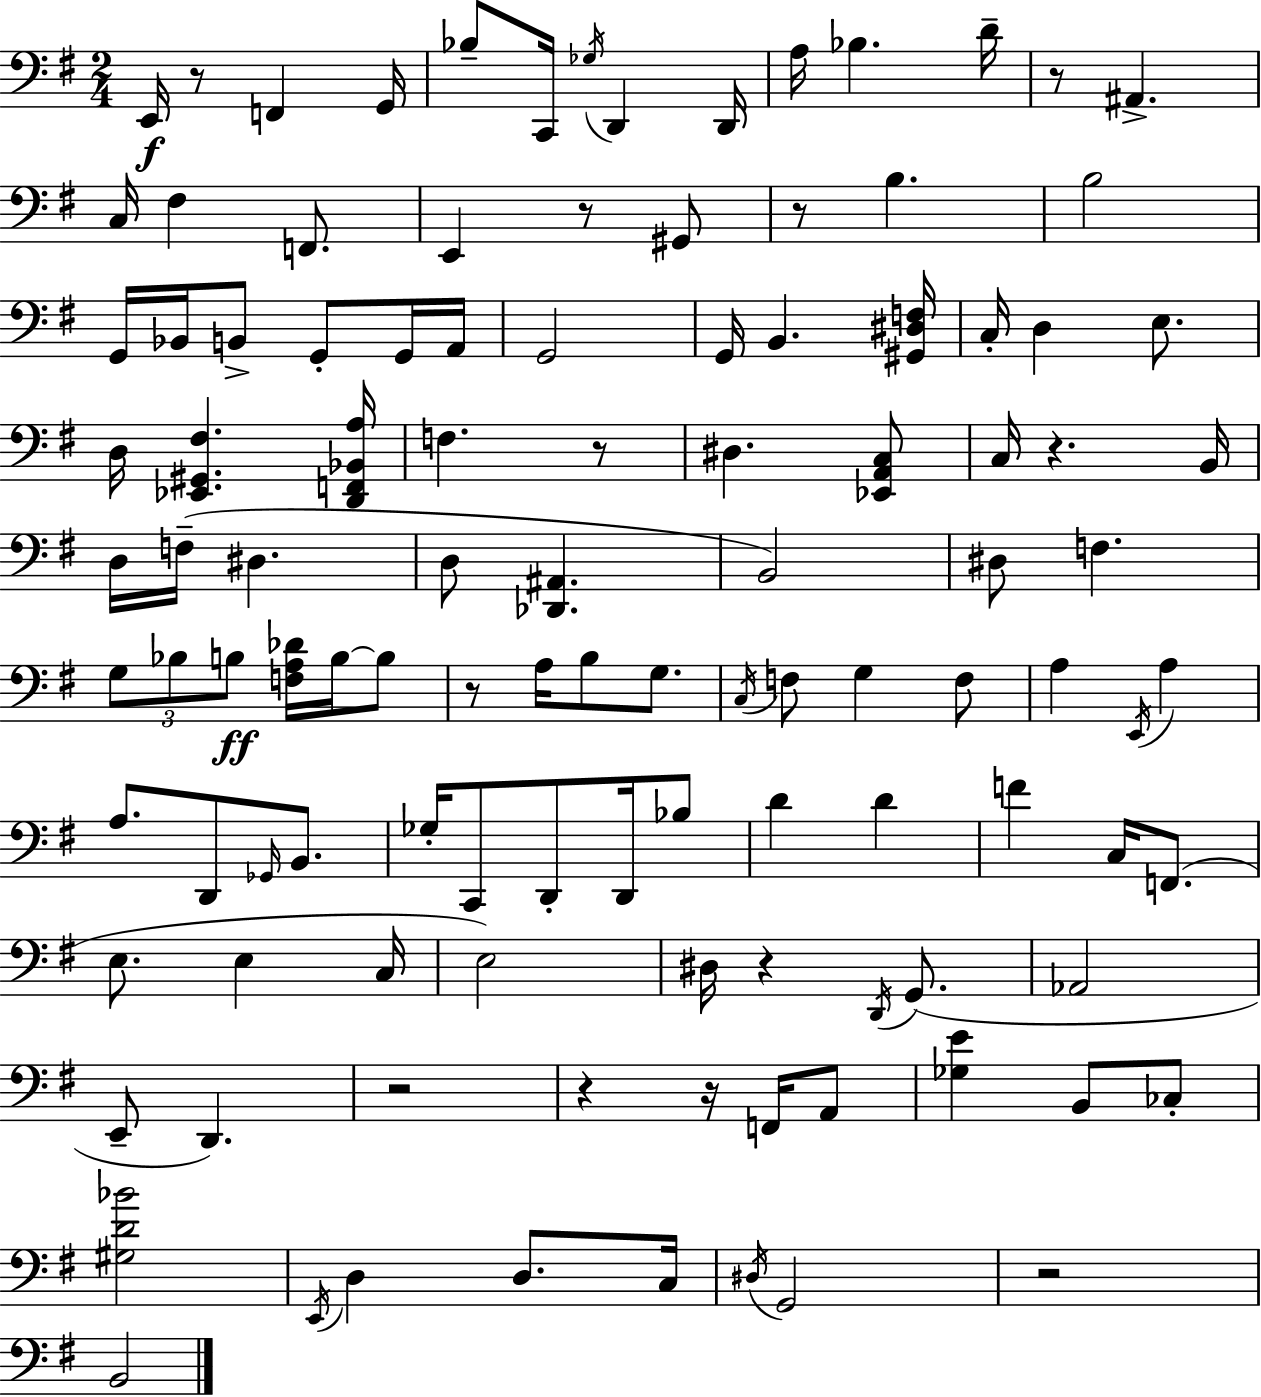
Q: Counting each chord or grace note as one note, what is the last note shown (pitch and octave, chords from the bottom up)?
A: B2